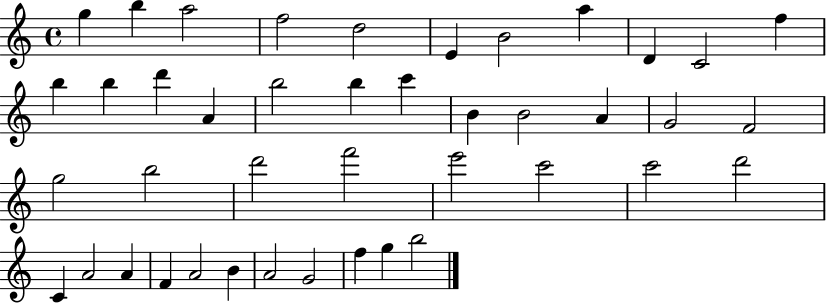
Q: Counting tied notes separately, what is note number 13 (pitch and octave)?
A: B5